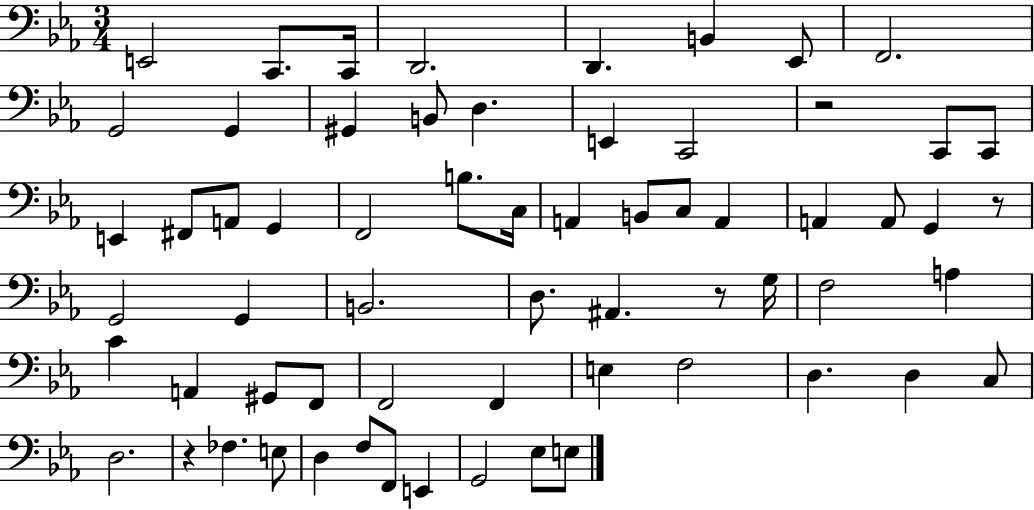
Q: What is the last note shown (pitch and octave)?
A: E3